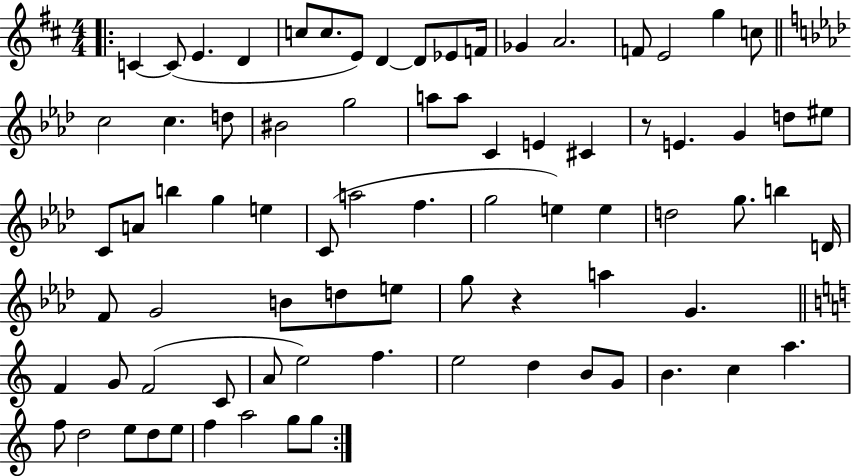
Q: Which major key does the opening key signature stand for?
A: D major